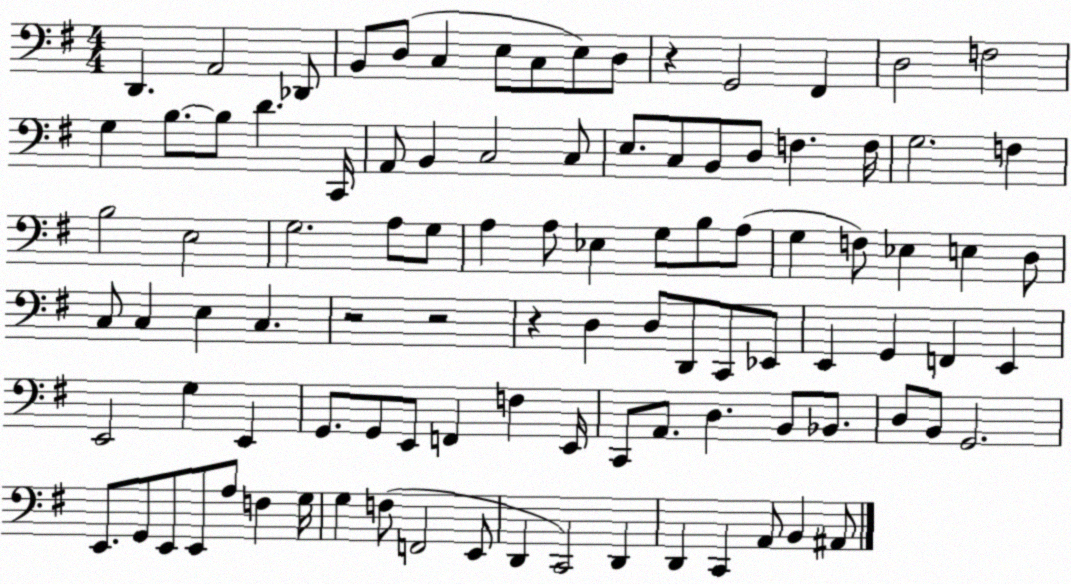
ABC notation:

X:1
T:
M:4/4
L:1/8
K:G clef=bass
D,,3 A,,4 _D,, | B,, (D, C,2 E, C, E,) D, | z2 G,,4 F,,2 | D,4 =F,4 |
G,2 B,3/2- B, D3 C,,/2 | A,, B,,2 C,4 C, | E,3/2 C, B,, D, =F,3 =F,/2 | G,6 =F,2 |
B,4 E,4 | G,6 A, G, | A,2 A, _E,2 G, B, (A, | G,2 =F,) _E,2 =E,2 D, |
C, C,2 E,2 C,3 | z4 z4 | z2 D,2 D, D,, C,, _E,, | E,,2 G,,2 =F,,2 E,,2 |
E,,4 G,2 E,,2 | G,,3/2 G,, E,, =F,,2 =F,2 E,,/2 | C,, A,,3/2 D,3 B,, _B,,3/2 | D, B,, G,,6 |
E,,3/2 G,, E,, E,, A, =F,2 G,/2 | G,2 (=F, =F,,4 E,, | D,,2 C,,4) D,,2 | D,,2 C,,2 A,, B,,2 ^A,, |]